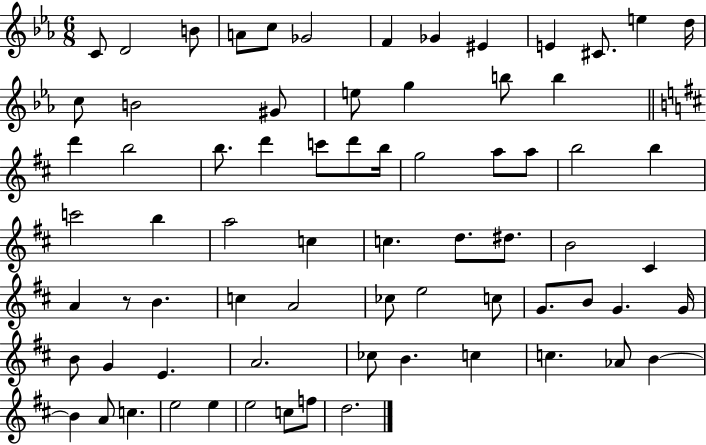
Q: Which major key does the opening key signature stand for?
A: Eb major